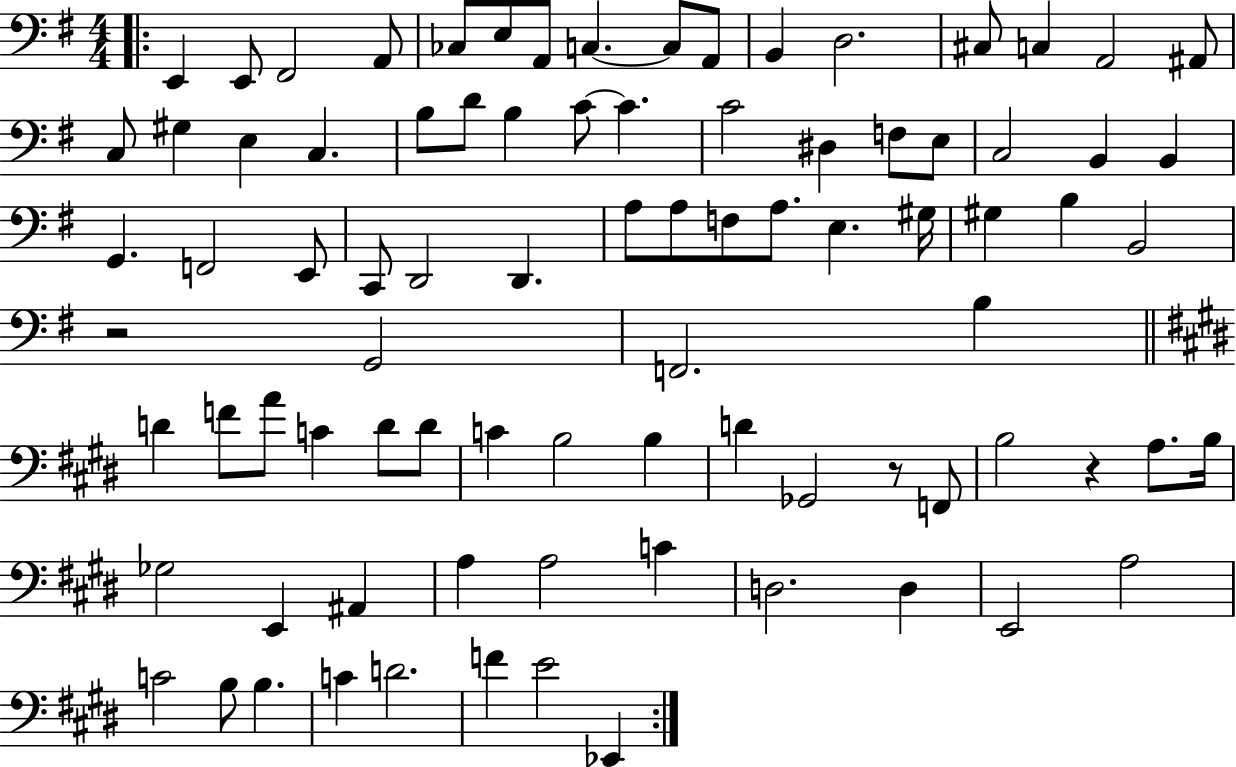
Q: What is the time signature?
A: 4/4